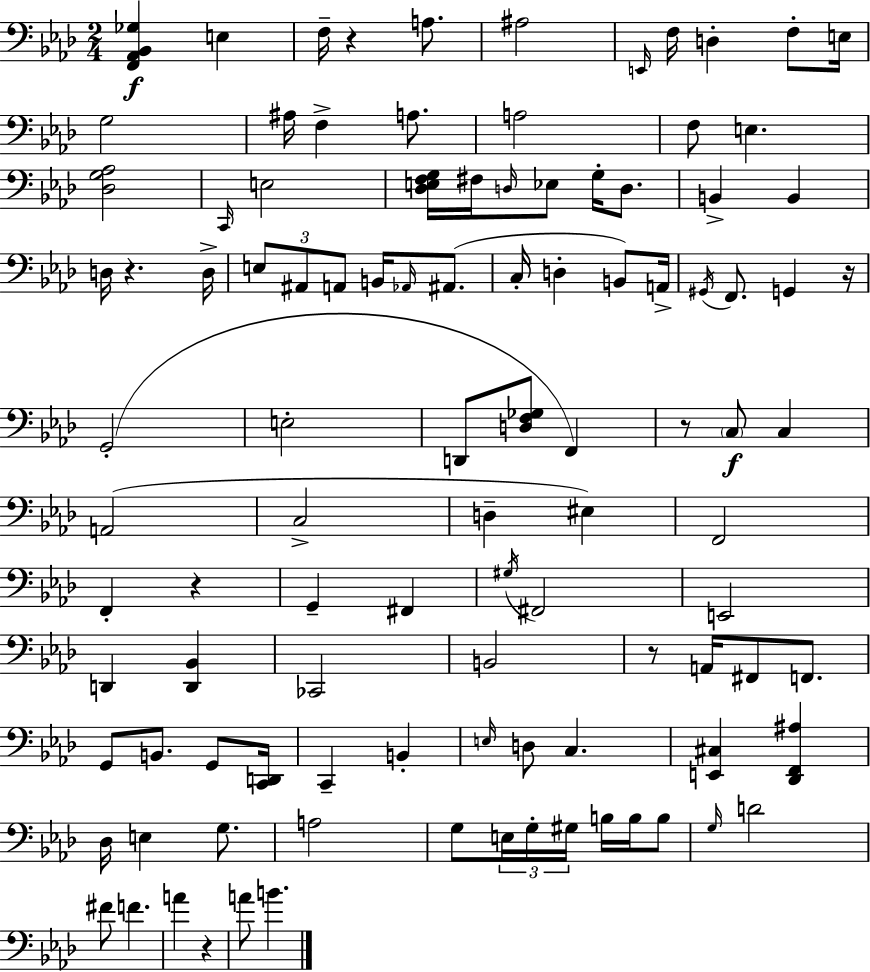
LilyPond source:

{
  \clef bass
  \numericTimeSignature
  \time 2/4
  \key f \minor
  <f, aes, bes, ges>4\f e4 | f16-- r4 a8. | ais2 | \grace { e,16 } f16 d4-. f8-. e16 | \break g2 | ais16 f4-> a8. | a2 | f8 e4. | \break <des g aes>2 | \grace { c,16 } e2 | <des e f g>16 fis16 \grace { d16 } ees8 g16-. d8. | b,4-> b,4 | \break d16 r4. d16-> | \tuplet 3/2 { e8 ais,8 a,8 } b,16 \grace { aes,16 } ais,8.( | c16-. d4-. b,8) a,16-> | \acciaccatura { gis,16 } f,8. g,4 r16 | \break g,2-.( | e2-. | d,8 <d f ges>8 f,4) | r8 \parenthesize c8\f c4 | \break a,2( | c2-> | d4-- eis4) | f,2 | \break f,4-. r4 | g,4-- fis,4 | \acciaccatura { gis16 } fis,2 | e,2 | \break d,4 <d, bes,>4 | ces,2 | b,2 | r8 a,16 fis,8 f,8. | \break g,8 b,8. g,8 <c, d,>16 | c,4-- b,4-. | \grace { e16 } d8 c4. | <e, cis>4 <des, f, ais>4 | \break des16 e4 g8. | a2 | g8 \tuplet 3/2 { e16 g16-. gis16 } b16 b16 b8 | \grace { g16 } d'2 | \break fis'8 f'4. | a'4 r4 | a'8 b'4. | \bar "|."
}